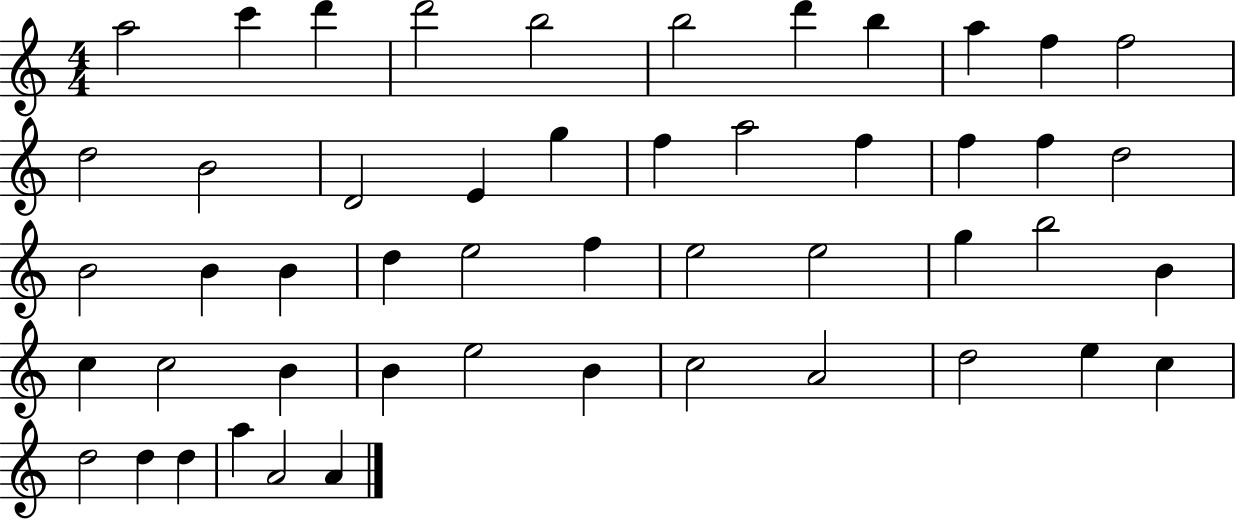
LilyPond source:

{
  \clef treble
  \numericTimeSignature
  \time 4/4
  \key c \major
  a''2 c'''4 d'''4 | d'''2 b''2 | b''2 d'''4 b''4 | a''4 f''4 f''2 | \break d''2 b'2 | d'2 e'4 g''4 | f''4 a''2 f''4 | f''4 f''4 d''2 | \break b'2 b'4 b'4 | d''4 e''2 f''4 | e''2 e''2 | g''4 b''2 b'4 | \break c''4 c''2 b'4 | b'4 e''2 b'4 | c''2 a'2 | d''2 e''4 c''4 | \break d''2 d''4 d''4 | a''4 a'2 a'4 | \bar "|."
}